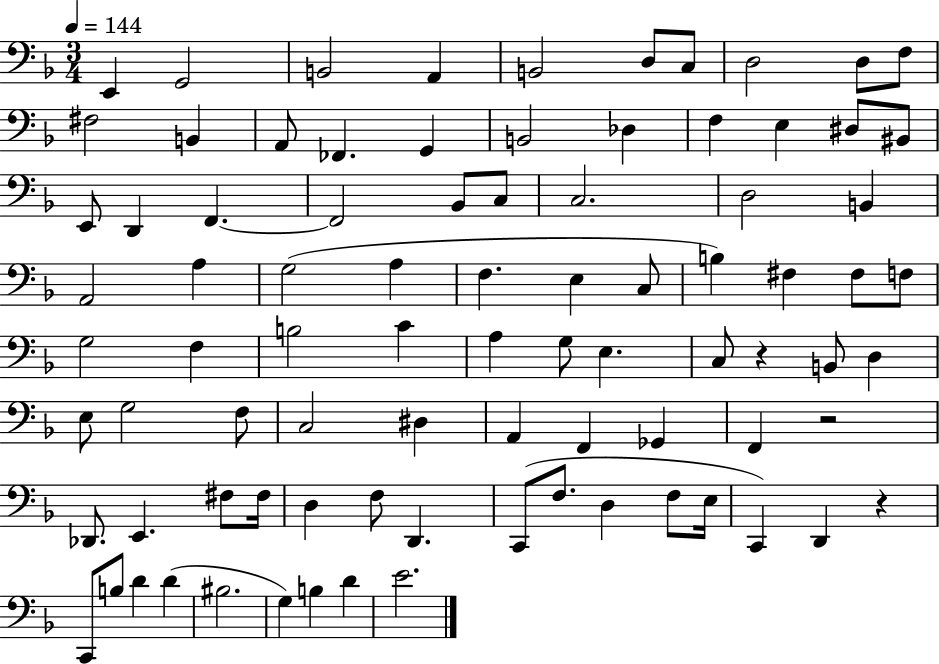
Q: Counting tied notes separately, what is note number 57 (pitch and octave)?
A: A2